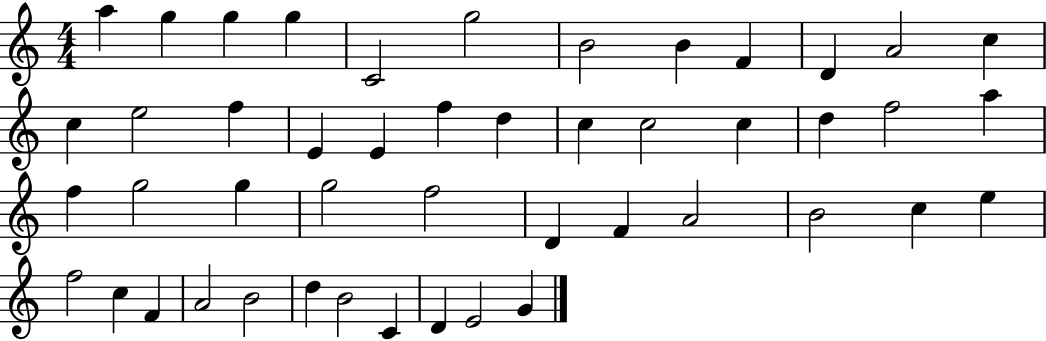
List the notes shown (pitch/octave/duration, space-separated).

A5/q G5/q G5/q G5/q C4/h G5/h B4/h B4/q F4/q D4/q A4/h C5/q C5/q E5/h F5/q E4/q E4/q F5/q D5/q C5/q C5/h C5/q D5/q F5/h A5/q F5/q G5/h G5/q G5/h F5/h D4/q F4/q A4/h B4/h C5/q E5/q F5/h C5/q F4/q A4/h B4/h D5/q B4/h C4/q D4/q E4/h G4/q